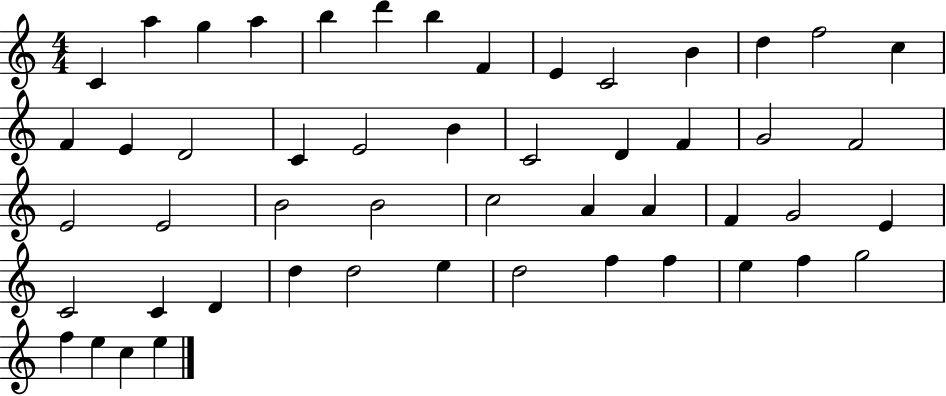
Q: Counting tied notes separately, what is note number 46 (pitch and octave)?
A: F5